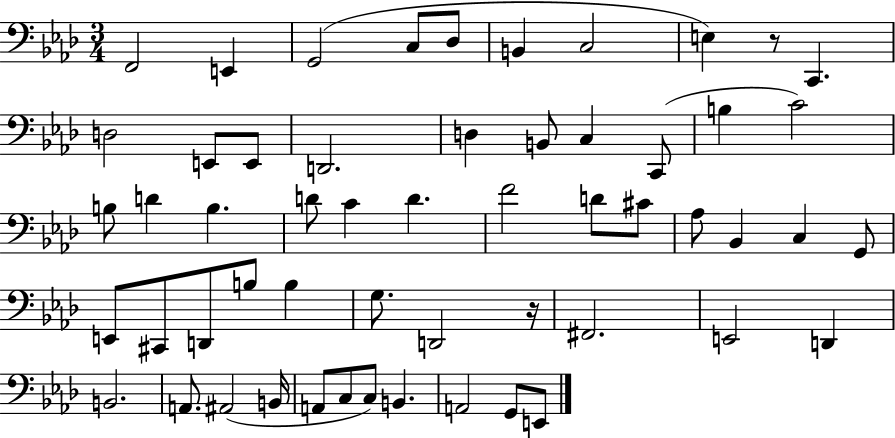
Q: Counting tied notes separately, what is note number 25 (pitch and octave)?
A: D4